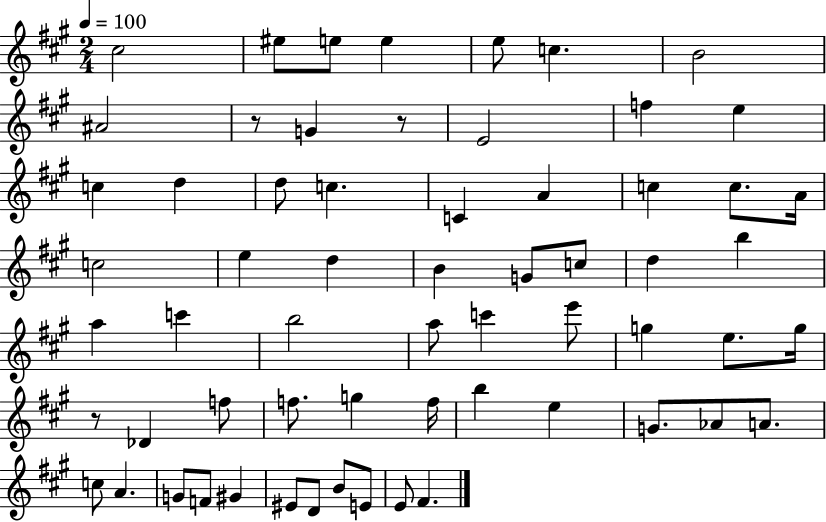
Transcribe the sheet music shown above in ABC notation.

X:1
T:
M:2/4
L:1/8
Q:1/4=100
K:A
c4 | ^e =e =e2 | e =c3 | B4 |
^A4 | z =G2 z | E4 | =f2 e2 |
=c2 d2 | d =c3 | =C2 A2 | =c2 =c3/2 A/2 |
=c4 | e2 d2 | B2 =G =c | d2 b2 |
a2 =c'2 | b4 | a =c'2 e' | =g2 e3/2 =g/2 |
z _D2 =f | =f3/2 =g2 =f/2 | b2 e2 | =G3/2 _A =A3/2 |
=c A3 | =G =F ^G2 | ^E D B =E | E F3 |]